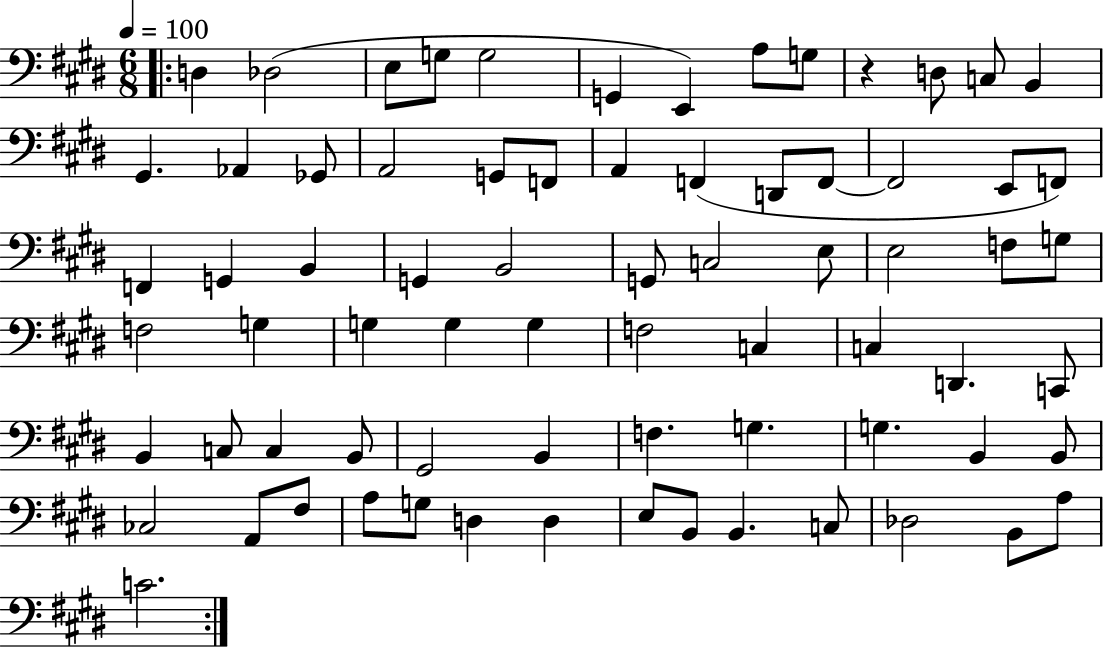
D3/q Db3/h E3/e G3/e G3/h G2/q E2/q A3/e G3/e R/q D3/e C3/e B2/q G#2/q. Ab2/q Gb2/e A2/h G2/e F2/e A2/q F2/q D2/e F2/e F2/h E2/e F2/e F2/q G2/q B2/q G2/q B2/h G2/e C3/h E3/e E3/h F3/e G3/e F3/h G3/q G3/q G3/q G3/q F3/h C3/q C3/q D2/q. C2/e B2/q C3/e C3/q B2/e G#2/h B2/q F3/q. G3/q. G3/q. B2/q B2/e Cb3/h A2/e F#3/e A3/e G3/e D3/q D3/q E3/e B2/e B2/q. C3/e Db3/h B2/e A3/e C4/h.